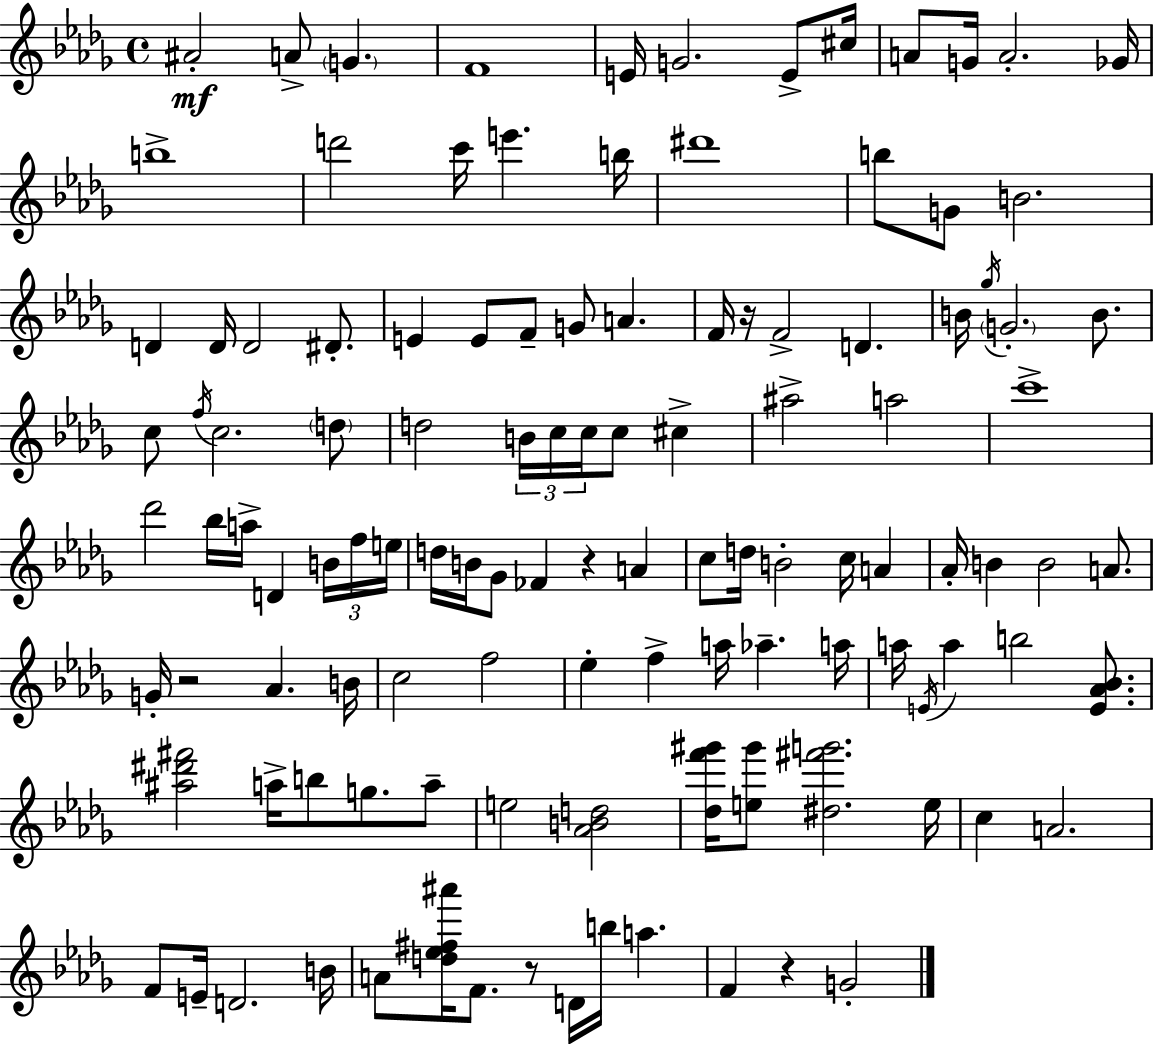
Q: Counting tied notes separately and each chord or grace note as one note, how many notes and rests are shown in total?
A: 116